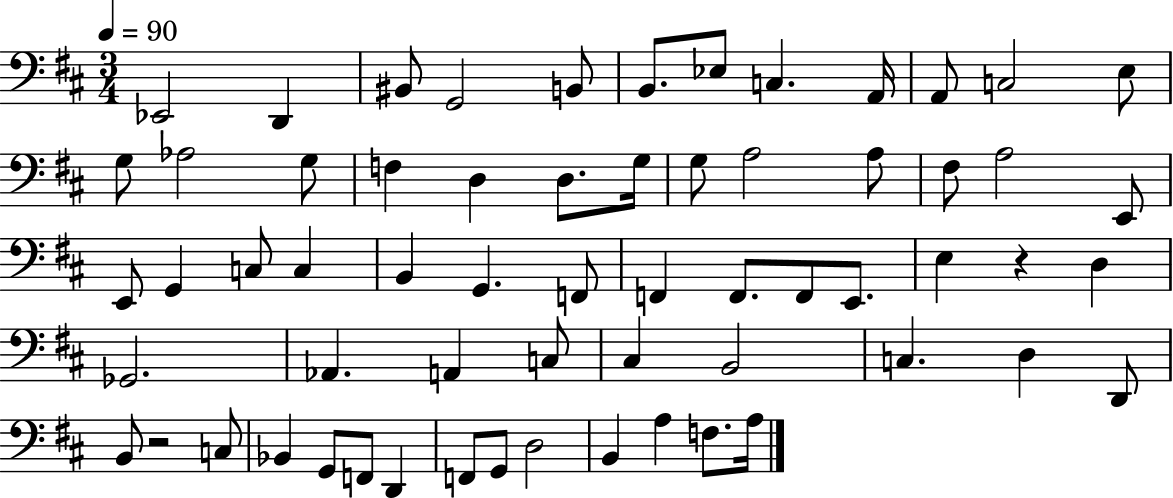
{
  \clef bass
  \numericTimeSignature
  \time 3/4
  \key d \major
  \tempo 4 = 90
  ees,2 d,4 | bis,8 g,2 b,8 | b,8. ees8 c4. a,16 | a,8 c2 e8 | \break g8 aes2 g8 | f4 d4 d8. g16 | g8 a2 a8 | fis8 a2 e,8 | \break e,8 g,4 c8 c4 | b,4 g,4. f,8 | f,4 f,8. f,8 e,8. | e4 r4 d4 | \break ges,2. | aes,4. a,4 c8 | cis4 b,2 | c4. d4 d,8 | \break b,8 r2 c8 | bes,4 g,8 f,8 d,4 | f,8 g,8 d2 | b,4 a4 f8. a16 | \break \bar "|."
}